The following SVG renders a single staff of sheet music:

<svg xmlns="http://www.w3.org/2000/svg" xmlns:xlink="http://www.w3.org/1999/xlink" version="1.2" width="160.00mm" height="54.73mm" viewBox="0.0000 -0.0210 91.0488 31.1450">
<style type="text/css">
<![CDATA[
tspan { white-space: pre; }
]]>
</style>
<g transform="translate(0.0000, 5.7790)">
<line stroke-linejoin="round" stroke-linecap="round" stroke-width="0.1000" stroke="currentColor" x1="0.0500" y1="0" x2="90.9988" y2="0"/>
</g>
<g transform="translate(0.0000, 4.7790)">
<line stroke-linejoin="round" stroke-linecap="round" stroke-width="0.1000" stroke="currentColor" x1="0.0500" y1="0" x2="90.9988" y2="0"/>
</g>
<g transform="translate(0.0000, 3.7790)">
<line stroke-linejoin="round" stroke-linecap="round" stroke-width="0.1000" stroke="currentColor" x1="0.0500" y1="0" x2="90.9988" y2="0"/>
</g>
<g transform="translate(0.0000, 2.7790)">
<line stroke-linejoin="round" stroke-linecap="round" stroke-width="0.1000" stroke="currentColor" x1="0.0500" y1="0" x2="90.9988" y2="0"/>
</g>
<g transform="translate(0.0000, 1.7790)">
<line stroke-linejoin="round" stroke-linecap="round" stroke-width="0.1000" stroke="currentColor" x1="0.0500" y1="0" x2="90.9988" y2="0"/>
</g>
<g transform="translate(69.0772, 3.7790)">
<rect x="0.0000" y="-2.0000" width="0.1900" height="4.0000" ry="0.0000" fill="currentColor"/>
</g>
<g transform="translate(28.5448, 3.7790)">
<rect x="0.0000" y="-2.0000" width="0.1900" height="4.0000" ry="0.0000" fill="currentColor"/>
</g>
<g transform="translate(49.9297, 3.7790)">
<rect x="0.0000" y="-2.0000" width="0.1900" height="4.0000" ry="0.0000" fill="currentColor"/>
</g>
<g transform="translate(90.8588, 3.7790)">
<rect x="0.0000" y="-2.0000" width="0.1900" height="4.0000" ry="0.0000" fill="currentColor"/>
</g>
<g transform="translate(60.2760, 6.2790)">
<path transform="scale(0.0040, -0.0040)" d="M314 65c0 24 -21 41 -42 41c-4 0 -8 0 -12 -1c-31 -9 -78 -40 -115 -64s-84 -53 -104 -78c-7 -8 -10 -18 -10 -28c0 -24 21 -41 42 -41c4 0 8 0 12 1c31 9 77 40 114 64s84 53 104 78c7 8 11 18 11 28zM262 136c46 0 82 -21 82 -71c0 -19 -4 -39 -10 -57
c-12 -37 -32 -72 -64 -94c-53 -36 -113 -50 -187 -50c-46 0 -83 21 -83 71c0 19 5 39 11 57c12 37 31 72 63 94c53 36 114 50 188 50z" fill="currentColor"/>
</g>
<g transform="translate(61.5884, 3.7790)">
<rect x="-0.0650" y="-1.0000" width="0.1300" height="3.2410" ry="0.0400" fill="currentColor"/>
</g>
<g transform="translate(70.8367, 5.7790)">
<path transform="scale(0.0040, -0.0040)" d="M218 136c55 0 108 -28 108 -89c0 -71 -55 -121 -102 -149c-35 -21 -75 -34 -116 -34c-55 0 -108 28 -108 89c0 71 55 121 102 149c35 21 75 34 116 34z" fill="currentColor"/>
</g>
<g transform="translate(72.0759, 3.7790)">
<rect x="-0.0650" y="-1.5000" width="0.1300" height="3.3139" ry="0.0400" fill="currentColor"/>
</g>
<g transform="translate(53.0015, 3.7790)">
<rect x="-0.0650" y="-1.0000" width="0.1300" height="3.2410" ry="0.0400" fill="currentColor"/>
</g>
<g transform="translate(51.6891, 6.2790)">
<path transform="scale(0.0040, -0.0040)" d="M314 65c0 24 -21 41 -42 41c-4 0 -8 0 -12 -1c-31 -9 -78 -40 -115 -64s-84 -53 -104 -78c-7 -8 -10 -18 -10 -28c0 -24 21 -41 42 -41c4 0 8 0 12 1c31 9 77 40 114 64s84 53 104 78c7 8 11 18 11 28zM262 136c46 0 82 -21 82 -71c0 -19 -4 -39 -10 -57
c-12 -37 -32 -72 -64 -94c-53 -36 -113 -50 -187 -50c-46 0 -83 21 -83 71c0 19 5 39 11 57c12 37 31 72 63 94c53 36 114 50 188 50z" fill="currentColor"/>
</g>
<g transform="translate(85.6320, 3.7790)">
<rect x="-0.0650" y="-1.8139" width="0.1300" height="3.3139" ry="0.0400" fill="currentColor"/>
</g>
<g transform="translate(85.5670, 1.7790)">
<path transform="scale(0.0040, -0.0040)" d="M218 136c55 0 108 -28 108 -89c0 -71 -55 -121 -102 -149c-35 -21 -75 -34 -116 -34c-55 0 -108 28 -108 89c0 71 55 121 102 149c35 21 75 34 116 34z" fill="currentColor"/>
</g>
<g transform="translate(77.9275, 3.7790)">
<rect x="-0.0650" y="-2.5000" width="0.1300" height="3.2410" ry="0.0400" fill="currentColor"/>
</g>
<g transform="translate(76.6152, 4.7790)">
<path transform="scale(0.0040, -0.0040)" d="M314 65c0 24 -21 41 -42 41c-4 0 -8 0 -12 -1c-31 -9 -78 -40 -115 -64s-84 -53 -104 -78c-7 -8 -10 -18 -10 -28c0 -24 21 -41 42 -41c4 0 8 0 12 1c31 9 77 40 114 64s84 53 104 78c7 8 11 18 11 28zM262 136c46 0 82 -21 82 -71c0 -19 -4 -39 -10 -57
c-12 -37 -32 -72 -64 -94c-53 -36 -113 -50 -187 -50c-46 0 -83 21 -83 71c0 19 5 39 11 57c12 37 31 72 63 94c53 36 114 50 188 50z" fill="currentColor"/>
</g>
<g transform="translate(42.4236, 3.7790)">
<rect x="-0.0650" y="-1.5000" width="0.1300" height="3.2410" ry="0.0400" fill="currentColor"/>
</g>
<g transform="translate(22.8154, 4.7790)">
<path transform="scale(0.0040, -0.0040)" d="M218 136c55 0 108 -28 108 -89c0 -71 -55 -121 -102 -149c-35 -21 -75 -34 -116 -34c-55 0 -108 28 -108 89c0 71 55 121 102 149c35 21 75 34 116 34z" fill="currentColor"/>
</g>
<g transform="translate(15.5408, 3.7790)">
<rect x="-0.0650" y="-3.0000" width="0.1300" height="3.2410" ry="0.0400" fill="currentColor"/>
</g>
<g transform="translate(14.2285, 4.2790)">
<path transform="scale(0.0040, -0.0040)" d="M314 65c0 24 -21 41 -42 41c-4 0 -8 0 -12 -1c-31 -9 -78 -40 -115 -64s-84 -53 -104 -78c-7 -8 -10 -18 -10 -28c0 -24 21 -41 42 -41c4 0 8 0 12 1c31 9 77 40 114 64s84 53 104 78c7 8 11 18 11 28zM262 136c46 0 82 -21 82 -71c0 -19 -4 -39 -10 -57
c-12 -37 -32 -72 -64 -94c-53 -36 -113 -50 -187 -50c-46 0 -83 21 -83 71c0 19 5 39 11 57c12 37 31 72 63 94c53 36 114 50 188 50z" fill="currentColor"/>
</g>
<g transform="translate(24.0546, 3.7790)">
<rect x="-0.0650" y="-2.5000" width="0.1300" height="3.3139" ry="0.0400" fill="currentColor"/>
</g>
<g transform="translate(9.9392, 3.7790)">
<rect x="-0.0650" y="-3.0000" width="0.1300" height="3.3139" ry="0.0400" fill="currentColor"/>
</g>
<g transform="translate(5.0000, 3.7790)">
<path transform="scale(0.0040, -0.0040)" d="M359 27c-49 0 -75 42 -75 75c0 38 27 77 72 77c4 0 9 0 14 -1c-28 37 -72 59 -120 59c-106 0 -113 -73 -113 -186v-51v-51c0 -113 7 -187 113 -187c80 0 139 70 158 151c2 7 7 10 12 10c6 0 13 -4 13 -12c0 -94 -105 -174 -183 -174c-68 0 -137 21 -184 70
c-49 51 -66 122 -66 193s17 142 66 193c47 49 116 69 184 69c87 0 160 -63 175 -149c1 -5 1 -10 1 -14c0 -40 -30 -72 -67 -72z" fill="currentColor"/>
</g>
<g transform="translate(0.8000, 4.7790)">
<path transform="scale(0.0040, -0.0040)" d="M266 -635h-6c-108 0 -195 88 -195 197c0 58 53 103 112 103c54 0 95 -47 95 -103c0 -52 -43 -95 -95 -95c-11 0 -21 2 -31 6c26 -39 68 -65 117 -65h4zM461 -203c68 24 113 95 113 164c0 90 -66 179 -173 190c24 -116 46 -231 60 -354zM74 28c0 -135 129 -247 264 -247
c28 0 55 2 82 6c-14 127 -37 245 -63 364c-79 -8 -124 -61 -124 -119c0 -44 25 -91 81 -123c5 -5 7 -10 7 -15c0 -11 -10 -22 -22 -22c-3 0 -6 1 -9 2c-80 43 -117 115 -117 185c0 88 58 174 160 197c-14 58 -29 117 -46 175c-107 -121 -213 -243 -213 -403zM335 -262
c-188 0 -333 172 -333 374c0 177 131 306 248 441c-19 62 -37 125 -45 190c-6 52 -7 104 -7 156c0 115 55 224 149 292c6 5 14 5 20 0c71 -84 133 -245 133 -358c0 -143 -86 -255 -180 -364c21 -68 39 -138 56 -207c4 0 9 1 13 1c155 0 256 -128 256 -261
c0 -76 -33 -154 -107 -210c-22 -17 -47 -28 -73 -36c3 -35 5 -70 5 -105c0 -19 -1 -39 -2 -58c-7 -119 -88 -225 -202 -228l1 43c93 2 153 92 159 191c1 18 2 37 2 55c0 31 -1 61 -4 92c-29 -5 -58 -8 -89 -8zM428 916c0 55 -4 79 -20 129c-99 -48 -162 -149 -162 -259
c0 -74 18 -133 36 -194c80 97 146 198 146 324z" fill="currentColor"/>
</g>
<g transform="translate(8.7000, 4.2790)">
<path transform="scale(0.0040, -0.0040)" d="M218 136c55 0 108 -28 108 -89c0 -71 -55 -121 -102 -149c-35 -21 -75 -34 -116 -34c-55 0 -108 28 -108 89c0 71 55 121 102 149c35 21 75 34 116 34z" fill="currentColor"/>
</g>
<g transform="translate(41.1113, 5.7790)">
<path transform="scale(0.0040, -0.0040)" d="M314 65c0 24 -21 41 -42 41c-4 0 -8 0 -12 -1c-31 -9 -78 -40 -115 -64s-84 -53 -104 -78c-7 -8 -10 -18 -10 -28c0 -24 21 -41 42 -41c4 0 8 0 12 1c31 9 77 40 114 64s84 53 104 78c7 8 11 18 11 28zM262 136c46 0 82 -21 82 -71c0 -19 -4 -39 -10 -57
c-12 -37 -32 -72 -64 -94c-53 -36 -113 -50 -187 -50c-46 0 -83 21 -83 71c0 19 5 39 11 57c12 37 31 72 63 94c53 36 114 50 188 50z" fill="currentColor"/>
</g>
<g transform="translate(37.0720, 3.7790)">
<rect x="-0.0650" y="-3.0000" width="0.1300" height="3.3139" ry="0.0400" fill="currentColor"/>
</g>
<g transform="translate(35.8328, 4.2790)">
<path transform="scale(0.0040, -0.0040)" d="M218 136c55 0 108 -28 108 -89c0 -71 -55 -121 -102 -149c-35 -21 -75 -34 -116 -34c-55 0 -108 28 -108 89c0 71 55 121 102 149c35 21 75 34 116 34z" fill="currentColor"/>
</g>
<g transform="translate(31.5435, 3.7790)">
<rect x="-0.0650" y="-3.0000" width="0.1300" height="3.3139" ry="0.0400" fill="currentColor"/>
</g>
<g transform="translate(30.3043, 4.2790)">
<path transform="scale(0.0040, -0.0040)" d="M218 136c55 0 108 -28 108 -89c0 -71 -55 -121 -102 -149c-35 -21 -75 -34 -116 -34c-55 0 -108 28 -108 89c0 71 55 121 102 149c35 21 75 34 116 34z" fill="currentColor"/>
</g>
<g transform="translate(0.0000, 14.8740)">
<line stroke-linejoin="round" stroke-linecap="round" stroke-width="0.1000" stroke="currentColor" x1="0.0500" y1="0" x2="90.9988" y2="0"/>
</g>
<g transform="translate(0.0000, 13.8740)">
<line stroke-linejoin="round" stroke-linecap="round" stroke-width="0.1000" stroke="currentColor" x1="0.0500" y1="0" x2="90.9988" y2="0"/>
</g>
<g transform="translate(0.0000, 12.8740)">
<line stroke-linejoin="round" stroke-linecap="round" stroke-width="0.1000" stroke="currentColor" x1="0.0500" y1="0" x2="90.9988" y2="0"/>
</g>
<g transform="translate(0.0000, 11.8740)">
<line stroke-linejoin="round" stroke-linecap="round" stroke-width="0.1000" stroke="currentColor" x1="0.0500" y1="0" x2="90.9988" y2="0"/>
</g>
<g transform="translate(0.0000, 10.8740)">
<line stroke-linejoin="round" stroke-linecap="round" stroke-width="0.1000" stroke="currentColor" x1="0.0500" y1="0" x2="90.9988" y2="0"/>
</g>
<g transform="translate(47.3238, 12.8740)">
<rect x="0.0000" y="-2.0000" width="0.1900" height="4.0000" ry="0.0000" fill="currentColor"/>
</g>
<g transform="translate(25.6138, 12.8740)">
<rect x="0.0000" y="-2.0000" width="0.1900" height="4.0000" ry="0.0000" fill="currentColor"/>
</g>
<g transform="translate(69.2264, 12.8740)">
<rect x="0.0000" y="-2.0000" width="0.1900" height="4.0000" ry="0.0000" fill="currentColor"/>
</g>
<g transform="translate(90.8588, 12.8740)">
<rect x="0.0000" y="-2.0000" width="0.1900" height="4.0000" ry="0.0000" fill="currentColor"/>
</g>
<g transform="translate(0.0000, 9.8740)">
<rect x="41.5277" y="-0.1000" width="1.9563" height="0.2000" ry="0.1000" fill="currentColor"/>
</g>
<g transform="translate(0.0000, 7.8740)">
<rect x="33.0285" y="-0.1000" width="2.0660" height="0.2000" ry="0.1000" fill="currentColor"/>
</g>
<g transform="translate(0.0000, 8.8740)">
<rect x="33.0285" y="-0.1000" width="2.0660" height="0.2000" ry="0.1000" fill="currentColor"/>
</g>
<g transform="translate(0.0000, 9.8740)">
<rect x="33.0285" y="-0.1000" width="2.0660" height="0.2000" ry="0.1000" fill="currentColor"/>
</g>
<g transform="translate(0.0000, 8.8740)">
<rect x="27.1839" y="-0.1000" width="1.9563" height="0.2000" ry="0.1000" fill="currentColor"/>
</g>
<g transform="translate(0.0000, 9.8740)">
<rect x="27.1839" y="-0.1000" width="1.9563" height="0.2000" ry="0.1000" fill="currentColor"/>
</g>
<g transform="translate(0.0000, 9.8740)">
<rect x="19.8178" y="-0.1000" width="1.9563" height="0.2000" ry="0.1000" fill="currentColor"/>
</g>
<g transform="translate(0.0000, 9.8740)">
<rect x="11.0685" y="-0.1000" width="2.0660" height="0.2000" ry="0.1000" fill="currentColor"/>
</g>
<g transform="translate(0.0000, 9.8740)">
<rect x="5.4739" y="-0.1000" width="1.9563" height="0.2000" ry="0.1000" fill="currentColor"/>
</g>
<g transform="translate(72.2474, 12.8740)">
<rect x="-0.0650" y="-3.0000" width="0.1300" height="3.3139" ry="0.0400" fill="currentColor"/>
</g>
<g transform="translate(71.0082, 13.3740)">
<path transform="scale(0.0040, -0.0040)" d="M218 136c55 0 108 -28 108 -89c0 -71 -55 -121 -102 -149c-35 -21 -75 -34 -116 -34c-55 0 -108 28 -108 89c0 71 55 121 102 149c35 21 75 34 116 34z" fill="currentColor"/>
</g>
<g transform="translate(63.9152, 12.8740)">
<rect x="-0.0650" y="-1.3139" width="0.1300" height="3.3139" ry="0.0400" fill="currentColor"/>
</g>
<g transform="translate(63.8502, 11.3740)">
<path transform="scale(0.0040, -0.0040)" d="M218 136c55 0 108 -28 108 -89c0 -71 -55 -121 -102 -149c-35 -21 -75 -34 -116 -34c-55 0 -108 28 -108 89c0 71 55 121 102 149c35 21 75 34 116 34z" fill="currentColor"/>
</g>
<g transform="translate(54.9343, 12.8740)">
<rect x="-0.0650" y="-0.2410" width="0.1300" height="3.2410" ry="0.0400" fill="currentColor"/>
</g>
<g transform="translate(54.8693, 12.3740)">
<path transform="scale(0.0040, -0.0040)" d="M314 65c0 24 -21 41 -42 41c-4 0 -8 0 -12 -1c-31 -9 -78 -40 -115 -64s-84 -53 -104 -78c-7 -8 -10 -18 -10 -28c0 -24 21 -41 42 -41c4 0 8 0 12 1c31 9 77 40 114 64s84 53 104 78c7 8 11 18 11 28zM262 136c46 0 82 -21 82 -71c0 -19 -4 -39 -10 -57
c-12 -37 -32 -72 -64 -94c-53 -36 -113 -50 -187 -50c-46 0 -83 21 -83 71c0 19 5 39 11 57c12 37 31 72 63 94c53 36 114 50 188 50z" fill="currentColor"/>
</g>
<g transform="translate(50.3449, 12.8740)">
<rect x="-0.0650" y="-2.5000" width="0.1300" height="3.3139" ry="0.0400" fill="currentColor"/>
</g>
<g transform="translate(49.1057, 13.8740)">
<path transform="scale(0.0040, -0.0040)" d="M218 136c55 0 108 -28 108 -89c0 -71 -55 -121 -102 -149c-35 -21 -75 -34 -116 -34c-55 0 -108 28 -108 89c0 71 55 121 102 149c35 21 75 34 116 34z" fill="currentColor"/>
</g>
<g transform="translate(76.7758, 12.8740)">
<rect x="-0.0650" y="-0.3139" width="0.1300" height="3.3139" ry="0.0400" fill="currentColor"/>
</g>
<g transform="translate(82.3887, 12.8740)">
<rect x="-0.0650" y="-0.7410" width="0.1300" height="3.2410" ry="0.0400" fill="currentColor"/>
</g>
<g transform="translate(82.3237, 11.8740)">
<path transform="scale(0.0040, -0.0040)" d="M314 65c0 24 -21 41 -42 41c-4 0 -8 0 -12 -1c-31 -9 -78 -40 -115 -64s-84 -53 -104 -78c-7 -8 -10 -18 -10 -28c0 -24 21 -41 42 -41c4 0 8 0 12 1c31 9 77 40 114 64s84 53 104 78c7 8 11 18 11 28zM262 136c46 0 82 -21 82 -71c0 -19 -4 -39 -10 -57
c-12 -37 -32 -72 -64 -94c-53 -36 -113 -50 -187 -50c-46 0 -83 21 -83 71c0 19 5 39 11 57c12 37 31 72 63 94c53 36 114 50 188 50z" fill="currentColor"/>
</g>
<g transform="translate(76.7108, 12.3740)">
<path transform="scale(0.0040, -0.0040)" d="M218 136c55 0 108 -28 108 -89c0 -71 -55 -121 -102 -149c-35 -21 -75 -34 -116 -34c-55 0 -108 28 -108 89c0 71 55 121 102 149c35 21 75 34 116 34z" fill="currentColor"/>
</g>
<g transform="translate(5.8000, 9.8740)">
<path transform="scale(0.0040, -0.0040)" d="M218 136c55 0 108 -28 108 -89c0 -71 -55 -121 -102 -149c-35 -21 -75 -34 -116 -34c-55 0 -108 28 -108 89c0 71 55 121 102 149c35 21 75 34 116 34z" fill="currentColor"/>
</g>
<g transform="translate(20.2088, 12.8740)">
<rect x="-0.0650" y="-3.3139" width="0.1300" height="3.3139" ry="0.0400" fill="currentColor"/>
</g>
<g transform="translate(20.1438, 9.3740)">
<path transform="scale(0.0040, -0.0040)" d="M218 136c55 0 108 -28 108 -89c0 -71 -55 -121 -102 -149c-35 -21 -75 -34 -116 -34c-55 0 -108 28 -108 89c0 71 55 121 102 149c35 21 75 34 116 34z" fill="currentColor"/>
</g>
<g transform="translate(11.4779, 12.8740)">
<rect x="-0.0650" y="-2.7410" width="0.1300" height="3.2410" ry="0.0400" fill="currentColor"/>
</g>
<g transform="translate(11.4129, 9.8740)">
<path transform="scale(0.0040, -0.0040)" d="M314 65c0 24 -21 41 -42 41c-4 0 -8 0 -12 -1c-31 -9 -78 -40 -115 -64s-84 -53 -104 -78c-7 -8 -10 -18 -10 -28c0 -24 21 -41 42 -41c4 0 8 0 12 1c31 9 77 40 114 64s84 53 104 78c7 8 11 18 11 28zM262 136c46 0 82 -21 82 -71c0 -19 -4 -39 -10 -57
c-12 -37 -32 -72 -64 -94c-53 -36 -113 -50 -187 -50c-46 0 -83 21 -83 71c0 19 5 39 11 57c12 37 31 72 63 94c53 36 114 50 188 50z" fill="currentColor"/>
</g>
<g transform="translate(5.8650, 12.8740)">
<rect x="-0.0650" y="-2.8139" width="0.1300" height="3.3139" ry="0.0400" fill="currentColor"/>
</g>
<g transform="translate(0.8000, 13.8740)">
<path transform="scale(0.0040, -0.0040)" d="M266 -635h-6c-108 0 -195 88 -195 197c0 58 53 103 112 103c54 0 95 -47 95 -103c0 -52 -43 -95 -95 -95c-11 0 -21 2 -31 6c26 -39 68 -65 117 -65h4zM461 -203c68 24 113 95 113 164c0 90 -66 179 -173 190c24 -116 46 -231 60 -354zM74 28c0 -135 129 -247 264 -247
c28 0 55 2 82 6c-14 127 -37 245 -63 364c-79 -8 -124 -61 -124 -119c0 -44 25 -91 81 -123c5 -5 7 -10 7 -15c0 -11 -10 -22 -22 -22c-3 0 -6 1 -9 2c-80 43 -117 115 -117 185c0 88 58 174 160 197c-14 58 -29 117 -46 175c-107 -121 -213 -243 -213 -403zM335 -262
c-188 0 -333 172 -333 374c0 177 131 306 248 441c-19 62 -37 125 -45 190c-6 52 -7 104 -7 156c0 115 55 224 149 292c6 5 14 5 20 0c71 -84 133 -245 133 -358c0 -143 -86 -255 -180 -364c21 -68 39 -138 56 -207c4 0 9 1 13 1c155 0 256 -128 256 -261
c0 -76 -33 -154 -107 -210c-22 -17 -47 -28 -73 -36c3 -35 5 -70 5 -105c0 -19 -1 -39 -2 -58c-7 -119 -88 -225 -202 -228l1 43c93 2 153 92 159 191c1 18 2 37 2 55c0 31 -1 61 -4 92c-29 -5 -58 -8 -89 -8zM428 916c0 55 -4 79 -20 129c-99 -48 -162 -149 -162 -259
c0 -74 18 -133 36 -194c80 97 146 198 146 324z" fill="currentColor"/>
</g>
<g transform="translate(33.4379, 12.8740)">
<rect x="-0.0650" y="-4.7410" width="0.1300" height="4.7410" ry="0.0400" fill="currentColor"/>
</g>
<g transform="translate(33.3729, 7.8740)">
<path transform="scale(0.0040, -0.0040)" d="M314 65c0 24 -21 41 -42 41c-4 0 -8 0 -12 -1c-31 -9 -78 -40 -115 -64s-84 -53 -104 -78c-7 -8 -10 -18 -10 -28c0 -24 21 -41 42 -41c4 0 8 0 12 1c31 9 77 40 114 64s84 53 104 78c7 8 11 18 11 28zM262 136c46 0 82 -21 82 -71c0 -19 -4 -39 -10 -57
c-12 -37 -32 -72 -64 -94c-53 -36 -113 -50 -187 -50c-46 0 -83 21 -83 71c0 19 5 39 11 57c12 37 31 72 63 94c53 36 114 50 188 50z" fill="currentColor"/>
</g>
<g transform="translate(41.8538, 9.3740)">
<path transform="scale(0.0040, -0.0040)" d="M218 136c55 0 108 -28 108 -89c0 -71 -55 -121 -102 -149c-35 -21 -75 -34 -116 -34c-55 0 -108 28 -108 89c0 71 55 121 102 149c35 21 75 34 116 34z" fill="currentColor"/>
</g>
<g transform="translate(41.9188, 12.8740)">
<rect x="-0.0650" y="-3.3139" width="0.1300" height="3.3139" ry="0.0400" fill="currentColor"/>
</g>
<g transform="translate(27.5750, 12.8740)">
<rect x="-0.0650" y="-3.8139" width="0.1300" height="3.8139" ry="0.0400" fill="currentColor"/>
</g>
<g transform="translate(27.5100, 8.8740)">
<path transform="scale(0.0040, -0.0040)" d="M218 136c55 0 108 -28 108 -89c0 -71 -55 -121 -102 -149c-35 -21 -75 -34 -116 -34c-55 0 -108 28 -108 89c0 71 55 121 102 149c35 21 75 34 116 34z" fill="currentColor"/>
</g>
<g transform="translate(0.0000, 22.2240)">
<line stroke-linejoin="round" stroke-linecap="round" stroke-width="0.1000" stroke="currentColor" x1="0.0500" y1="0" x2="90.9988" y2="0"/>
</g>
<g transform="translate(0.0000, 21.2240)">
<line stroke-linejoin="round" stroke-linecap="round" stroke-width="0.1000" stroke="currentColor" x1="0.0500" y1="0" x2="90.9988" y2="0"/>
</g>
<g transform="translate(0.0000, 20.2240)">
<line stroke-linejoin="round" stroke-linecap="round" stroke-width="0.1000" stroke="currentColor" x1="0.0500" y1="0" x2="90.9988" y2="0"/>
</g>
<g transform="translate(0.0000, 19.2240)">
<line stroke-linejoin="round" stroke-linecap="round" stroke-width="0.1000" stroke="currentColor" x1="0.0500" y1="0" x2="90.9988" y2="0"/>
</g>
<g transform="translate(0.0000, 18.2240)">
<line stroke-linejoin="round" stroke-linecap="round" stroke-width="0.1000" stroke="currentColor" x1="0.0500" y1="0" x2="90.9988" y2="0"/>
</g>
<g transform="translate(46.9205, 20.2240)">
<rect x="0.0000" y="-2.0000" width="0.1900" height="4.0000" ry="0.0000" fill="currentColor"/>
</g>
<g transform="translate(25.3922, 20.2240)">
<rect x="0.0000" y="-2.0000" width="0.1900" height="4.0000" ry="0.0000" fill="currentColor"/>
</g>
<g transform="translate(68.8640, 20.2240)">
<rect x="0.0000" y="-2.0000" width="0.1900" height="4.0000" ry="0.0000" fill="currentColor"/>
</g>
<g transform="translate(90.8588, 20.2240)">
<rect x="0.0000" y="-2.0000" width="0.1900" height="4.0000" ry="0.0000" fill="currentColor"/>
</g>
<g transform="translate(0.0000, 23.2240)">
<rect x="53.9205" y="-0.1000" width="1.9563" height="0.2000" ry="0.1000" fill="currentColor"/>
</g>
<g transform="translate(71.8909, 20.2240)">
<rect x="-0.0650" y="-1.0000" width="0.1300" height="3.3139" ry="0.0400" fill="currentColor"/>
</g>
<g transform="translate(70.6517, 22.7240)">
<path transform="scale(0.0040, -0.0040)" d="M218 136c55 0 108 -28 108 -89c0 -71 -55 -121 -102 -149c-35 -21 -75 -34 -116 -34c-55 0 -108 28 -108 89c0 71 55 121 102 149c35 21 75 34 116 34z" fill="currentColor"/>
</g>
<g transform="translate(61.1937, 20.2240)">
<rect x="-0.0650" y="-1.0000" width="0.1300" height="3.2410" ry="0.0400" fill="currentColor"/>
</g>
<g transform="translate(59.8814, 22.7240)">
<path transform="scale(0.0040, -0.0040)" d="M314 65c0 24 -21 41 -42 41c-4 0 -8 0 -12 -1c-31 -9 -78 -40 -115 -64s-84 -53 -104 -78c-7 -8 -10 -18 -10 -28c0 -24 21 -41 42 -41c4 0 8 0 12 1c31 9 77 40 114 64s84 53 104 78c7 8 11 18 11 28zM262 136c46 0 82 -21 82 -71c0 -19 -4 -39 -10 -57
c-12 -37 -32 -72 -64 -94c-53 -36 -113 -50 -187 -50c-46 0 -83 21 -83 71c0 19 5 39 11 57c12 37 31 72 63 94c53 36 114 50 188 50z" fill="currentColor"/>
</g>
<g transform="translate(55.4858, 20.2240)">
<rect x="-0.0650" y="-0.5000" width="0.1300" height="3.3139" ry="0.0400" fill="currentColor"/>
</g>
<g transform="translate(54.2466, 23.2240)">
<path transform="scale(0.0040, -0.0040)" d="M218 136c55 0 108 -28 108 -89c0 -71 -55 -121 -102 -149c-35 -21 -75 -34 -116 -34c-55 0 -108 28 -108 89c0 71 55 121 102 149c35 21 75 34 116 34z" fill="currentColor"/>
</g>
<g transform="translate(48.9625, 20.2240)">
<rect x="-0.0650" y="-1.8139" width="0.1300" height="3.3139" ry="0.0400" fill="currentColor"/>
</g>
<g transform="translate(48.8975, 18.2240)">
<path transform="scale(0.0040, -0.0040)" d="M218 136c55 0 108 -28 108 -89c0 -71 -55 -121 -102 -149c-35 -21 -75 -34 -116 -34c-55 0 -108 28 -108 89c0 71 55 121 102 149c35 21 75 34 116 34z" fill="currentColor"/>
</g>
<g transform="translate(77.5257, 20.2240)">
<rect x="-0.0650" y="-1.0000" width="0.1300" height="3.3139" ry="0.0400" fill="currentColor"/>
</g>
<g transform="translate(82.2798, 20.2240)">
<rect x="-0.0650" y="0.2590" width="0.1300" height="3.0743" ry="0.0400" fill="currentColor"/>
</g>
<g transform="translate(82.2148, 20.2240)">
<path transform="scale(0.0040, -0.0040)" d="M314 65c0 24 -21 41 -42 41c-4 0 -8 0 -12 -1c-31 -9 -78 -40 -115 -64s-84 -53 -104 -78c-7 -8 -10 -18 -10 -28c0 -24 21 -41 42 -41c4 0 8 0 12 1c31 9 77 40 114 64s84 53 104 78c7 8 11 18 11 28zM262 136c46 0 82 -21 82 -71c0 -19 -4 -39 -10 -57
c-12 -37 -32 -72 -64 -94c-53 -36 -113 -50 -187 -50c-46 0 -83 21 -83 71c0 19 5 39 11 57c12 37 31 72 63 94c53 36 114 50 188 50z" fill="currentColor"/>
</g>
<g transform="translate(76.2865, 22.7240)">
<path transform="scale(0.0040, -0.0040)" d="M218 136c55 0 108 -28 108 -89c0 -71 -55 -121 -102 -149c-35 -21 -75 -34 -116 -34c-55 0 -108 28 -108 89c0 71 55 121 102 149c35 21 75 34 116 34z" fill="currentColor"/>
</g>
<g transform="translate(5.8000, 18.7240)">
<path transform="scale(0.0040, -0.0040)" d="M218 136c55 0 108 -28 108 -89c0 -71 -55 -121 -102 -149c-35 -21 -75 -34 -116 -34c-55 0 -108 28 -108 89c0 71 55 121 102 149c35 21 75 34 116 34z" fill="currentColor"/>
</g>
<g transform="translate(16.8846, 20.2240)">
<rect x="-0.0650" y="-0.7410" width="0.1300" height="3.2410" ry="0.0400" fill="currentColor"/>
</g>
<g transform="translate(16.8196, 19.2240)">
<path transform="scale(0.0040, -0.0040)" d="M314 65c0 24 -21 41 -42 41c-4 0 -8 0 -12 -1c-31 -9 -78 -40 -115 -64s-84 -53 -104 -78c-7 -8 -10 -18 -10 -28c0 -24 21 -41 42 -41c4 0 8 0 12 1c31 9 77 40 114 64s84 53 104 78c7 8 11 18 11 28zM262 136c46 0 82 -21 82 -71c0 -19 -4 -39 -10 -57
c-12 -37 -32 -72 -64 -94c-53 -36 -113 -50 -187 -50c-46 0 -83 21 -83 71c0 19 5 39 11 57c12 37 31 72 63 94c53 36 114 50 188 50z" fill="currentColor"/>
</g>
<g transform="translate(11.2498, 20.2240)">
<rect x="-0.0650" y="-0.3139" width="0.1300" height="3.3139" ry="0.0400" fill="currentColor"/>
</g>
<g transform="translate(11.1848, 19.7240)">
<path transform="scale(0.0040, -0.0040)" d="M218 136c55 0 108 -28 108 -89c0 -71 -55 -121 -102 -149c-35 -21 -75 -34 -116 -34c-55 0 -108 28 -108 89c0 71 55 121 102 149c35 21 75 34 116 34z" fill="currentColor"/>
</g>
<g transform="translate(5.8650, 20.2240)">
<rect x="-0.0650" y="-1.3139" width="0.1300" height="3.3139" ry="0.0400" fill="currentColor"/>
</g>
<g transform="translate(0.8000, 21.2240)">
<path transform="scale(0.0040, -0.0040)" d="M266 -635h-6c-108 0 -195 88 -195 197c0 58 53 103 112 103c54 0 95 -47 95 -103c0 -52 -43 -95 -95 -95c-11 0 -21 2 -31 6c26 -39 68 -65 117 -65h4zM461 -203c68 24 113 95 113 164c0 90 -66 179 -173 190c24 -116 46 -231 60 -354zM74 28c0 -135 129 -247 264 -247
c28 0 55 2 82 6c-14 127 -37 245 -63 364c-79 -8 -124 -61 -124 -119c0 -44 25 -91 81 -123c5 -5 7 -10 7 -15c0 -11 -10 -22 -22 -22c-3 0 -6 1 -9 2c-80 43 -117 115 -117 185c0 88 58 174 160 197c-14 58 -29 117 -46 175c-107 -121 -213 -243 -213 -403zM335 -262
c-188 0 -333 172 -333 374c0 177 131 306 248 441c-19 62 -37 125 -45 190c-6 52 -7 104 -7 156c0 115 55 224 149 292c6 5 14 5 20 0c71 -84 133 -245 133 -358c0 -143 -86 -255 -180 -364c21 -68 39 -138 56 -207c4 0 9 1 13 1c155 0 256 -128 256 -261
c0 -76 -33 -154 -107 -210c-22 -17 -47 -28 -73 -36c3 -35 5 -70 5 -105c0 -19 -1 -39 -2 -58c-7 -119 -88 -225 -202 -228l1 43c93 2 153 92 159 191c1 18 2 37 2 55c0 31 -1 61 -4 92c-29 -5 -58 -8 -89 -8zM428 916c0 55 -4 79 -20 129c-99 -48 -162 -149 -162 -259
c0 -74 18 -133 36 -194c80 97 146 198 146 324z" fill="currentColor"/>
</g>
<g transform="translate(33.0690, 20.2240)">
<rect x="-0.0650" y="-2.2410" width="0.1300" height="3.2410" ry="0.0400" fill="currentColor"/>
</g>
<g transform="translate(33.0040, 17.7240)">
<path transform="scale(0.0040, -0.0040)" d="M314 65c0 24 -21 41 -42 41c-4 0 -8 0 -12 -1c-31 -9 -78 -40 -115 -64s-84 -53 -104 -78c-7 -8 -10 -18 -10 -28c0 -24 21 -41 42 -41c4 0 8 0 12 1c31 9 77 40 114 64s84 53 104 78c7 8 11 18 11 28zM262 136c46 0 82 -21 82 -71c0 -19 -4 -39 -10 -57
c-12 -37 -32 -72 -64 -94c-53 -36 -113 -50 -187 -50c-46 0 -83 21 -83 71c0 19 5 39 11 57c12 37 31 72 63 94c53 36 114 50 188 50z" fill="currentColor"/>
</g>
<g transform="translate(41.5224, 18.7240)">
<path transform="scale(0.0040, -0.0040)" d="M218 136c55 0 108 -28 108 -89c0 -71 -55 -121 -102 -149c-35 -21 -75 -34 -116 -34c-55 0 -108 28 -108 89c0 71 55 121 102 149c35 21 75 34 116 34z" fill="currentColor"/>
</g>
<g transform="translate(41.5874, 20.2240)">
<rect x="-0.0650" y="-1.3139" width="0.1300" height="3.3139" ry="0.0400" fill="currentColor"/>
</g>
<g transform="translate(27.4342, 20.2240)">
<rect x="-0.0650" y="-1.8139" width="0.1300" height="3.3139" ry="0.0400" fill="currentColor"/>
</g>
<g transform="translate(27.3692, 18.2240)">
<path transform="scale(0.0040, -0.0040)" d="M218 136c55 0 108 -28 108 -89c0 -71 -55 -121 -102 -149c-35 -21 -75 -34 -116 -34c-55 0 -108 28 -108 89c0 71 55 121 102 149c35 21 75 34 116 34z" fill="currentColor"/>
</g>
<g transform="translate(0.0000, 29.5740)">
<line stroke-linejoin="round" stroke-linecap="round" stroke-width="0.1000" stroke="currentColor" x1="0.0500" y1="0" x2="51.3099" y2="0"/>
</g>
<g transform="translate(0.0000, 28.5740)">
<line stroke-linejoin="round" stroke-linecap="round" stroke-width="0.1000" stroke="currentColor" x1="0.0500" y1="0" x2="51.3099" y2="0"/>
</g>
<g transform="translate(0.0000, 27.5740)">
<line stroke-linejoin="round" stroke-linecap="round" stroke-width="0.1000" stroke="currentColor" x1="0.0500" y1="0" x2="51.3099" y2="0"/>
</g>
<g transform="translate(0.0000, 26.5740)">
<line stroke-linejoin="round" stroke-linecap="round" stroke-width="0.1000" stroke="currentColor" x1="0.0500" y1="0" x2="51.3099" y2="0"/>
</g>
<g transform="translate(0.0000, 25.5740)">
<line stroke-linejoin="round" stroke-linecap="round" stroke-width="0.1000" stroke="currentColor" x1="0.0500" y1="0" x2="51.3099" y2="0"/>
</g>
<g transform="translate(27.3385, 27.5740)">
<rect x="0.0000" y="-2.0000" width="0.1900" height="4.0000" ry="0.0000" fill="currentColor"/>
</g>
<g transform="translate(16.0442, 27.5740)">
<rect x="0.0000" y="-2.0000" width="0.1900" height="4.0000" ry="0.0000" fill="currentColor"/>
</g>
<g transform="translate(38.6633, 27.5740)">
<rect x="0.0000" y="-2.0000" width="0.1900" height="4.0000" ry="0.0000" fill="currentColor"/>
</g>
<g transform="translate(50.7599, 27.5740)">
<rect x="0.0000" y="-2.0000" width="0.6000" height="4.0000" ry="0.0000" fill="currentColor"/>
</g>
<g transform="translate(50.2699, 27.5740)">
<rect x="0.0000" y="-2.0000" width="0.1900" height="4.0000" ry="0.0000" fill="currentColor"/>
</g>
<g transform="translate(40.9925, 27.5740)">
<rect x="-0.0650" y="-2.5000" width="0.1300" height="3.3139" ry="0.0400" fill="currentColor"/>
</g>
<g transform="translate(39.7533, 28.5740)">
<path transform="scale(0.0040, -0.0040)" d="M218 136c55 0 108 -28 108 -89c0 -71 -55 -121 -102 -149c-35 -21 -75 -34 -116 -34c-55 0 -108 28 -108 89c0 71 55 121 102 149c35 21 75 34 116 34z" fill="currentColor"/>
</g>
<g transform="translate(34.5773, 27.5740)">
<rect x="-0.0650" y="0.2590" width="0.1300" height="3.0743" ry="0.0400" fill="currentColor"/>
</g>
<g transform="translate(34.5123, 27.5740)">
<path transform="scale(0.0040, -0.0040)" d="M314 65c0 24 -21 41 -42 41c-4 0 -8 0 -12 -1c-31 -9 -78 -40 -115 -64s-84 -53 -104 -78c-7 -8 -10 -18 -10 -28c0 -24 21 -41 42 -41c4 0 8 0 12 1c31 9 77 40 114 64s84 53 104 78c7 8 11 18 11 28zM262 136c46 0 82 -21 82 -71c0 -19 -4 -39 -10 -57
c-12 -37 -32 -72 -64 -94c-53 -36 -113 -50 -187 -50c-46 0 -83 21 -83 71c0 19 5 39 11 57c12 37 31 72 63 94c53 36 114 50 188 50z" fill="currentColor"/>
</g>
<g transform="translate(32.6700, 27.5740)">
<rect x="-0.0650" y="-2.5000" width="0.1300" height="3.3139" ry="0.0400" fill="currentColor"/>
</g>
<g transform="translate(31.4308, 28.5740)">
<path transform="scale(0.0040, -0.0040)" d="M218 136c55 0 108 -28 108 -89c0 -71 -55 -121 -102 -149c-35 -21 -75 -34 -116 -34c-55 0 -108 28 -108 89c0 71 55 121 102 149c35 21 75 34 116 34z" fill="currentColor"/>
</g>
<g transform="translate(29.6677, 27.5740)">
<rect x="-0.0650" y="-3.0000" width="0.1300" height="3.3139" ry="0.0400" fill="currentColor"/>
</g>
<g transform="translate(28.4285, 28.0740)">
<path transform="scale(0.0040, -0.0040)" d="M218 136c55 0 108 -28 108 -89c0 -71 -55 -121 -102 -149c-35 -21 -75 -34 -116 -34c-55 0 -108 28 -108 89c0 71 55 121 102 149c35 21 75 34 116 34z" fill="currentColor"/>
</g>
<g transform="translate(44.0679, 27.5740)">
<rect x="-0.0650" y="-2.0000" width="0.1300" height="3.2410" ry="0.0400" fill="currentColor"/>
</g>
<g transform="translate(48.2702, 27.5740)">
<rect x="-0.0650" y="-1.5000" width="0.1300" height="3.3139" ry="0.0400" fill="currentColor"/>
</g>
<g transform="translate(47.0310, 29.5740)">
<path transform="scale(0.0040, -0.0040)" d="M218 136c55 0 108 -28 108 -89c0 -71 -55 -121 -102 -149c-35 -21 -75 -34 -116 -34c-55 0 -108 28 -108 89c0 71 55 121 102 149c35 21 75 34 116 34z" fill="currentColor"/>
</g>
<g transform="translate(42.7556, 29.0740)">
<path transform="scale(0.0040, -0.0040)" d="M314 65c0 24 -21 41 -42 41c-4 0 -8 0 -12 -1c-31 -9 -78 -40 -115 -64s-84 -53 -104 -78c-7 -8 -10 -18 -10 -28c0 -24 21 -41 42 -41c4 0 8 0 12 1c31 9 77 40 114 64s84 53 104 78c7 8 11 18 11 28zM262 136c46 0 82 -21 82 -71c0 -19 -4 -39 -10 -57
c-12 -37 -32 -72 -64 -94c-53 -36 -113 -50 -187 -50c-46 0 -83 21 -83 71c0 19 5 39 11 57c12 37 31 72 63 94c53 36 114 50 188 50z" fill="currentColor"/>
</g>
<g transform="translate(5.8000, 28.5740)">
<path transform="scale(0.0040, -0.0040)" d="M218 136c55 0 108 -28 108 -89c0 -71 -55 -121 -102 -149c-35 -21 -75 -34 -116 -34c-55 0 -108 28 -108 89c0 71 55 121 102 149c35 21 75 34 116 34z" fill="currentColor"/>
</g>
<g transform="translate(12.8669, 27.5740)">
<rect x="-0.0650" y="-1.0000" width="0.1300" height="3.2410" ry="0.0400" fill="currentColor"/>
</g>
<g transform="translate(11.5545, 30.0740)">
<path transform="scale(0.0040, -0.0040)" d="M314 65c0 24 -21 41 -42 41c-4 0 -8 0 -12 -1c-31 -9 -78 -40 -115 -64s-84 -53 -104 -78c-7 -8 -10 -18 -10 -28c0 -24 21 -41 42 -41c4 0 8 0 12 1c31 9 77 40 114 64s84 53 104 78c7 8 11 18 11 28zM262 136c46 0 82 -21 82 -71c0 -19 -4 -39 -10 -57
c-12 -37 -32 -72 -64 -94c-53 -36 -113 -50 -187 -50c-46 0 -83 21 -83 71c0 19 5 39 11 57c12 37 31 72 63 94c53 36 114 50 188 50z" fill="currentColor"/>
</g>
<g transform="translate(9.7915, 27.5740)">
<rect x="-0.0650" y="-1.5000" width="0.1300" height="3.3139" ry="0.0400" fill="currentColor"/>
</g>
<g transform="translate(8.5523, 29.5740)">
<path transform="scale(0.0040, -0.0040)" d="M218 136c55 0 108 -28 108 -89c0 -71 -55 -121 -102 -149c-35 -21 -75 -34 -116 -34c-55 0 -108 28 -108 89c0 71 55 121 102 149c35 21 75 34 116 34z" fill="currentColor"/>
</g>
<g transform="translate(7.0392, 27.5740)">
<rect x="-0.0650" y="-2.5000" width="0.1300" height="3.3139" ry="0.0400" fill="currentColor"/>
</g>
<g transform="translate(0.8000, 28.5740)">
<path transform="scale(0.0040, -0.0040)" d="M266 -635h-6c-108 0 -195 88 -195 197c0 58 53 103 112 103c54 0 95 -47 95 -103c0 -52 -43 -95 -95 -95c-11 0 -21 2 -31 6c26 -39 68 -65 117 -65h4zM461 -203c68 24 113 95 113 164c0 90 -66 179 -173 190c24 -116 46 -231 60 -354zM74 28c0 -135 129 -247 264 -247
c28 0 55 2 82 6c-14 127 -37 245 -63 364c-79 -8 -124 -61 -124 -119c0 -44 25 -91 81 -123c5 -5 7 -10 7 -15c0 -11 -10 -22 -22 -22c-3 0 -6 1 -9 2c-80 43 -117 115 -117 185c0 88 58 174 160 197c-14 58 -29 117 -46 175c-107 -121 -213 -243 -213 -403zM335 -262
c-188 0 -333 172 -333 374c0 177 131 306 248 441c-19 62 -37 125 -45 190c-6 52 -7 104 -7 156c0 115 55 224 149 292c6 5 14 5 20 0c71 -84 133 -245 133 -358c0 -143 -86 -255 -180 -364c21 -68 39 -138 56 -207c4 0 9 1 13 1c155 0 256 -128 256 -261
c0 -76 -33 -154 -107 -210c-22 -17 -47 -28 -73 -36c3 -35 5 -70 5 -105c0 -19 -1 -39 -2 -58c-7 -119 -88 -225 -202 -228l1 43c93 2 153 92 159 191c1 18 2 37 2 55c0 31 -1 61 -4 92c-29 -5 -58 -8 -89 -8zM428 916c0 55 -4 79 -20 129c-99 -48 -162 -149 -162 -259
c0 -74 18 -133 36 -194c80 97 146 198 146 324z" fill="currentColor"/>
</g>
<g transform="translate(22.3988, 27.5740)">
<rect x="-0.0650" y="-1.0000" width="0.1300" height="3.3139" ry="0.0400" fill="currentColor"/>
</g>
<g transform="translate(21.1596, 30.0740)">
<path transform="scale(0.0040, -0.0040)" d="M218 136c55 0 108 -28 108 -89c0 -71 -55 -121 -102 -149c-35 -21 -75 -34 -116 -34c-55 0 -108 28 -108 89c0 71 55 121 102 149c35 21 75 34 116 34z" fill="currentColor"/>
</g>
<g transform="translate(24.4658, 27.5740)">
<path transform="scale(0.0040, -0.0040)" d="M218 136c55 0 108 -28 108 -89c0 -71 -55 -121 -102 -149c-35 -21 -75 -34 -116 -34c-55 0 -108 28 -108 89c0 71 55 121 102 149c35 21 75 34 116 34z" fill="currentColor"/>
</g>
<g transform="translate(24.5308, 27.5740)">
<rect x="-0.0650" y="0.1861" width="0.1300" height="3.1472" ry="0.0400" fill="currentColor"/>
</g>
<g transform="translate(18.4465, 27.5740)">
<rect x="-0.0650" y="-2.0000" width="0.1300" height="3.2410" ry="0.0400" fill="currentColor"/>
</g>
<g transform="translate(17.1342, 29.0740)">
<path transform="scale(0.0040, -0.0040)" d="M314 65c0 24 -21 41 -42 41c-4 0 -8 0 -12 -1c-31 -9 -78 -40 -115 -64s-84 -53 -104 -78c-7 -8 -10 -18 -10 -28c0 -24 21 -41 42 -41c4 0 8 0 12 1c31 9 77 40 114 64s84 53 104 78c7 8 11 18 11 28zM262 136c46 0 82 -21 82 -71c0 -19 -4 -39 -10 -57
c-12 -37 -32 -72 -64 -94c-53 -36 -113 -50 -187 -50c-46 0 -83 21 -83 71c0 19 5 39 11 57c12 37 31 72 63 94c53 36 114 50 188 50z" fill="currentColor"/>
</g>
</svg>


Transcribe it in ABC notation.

X:1
T:
M:C
L:1/8
K:C
A2 A4 G2 | A2 A2 E4 | D4 D4 | E2 G4 f2 |
a2 a4 b2 | c'2 e'4 b2 | G2 c4 e2 | A2 c2 d4 |
e2 c2 d4 | f2 g4 e2 | f2 C2 D4 | D2 D2 B4 |
G2 E2 D4 | F4 D2 B2 | A2 G2 B4 | G2 F4 E2 |]